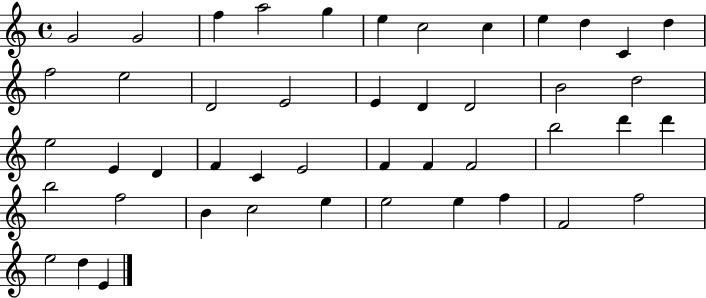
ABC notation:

X:1
T:
M:C
L:1/8
K:C
G4 G4 | f2 a4 g2 | e2 c4 c2 | e2 d2 C2 d2 |
f4 e4 | D4 E4 | E2 D2 D4 | B4 d4 |
e4 E2 D2 | F2 C2 E4 | F2 F2 F4 | b4 d'2 d'2 |
b4 f4 | B2 c4 e2 | e4 e2 f2 | F4 f4 |
e4 d2 E2 |]